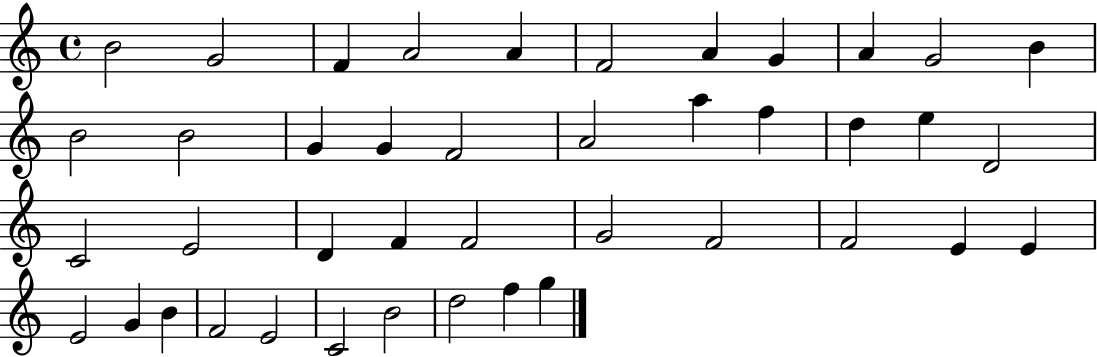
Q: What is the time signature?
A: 4/4